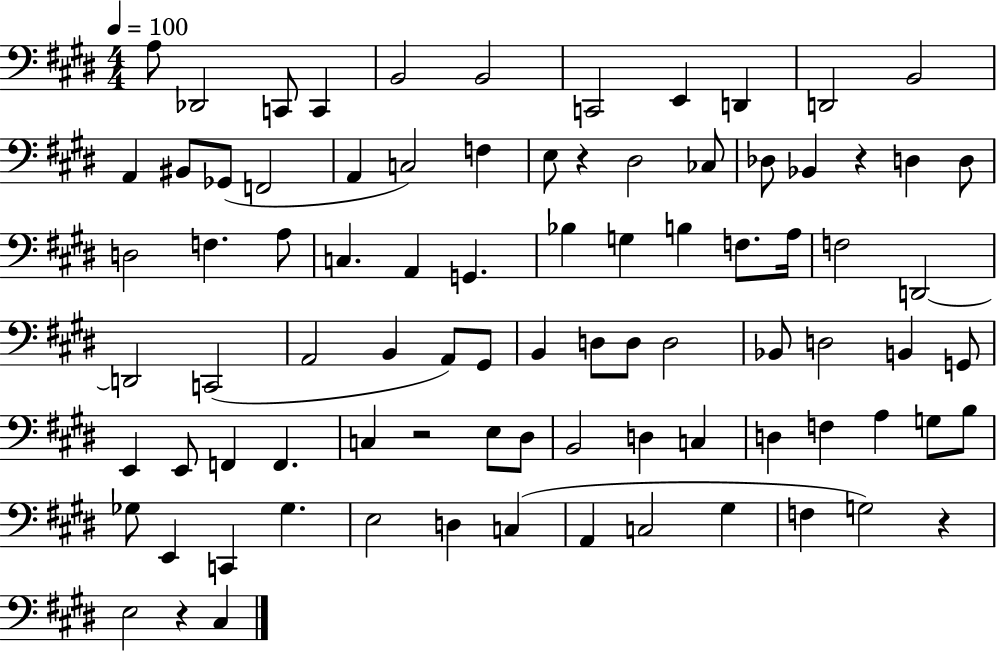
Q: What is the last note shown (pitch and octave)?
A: C#3